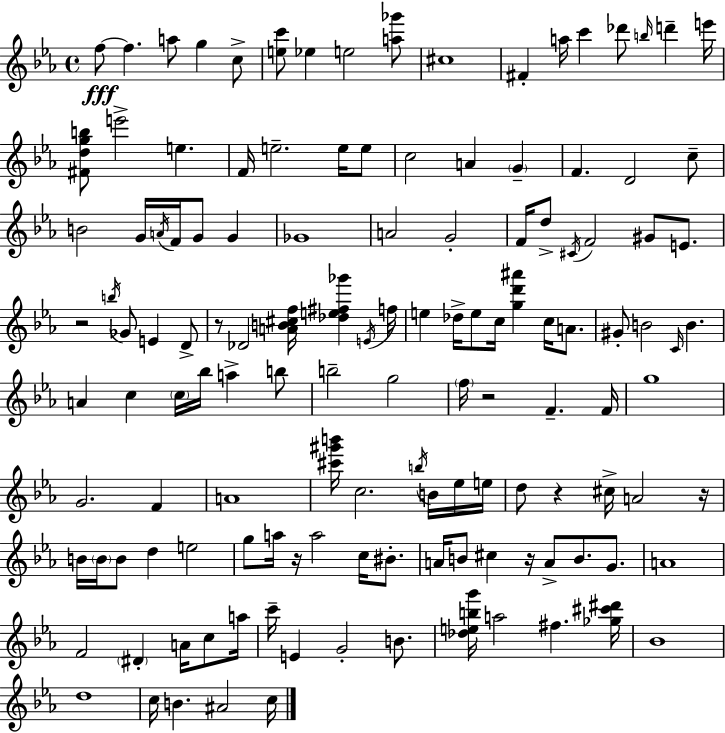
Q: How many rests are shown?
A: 7